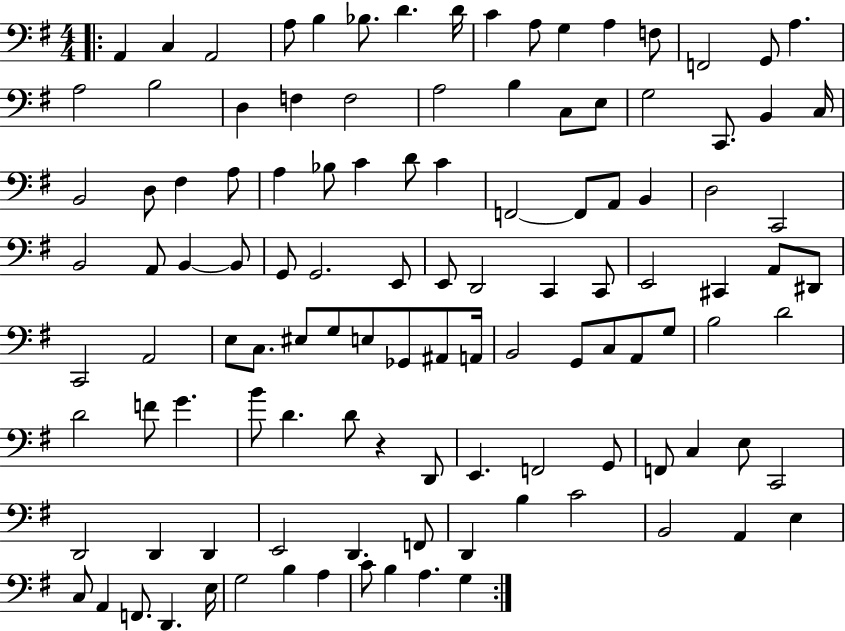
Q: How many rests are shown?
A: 1